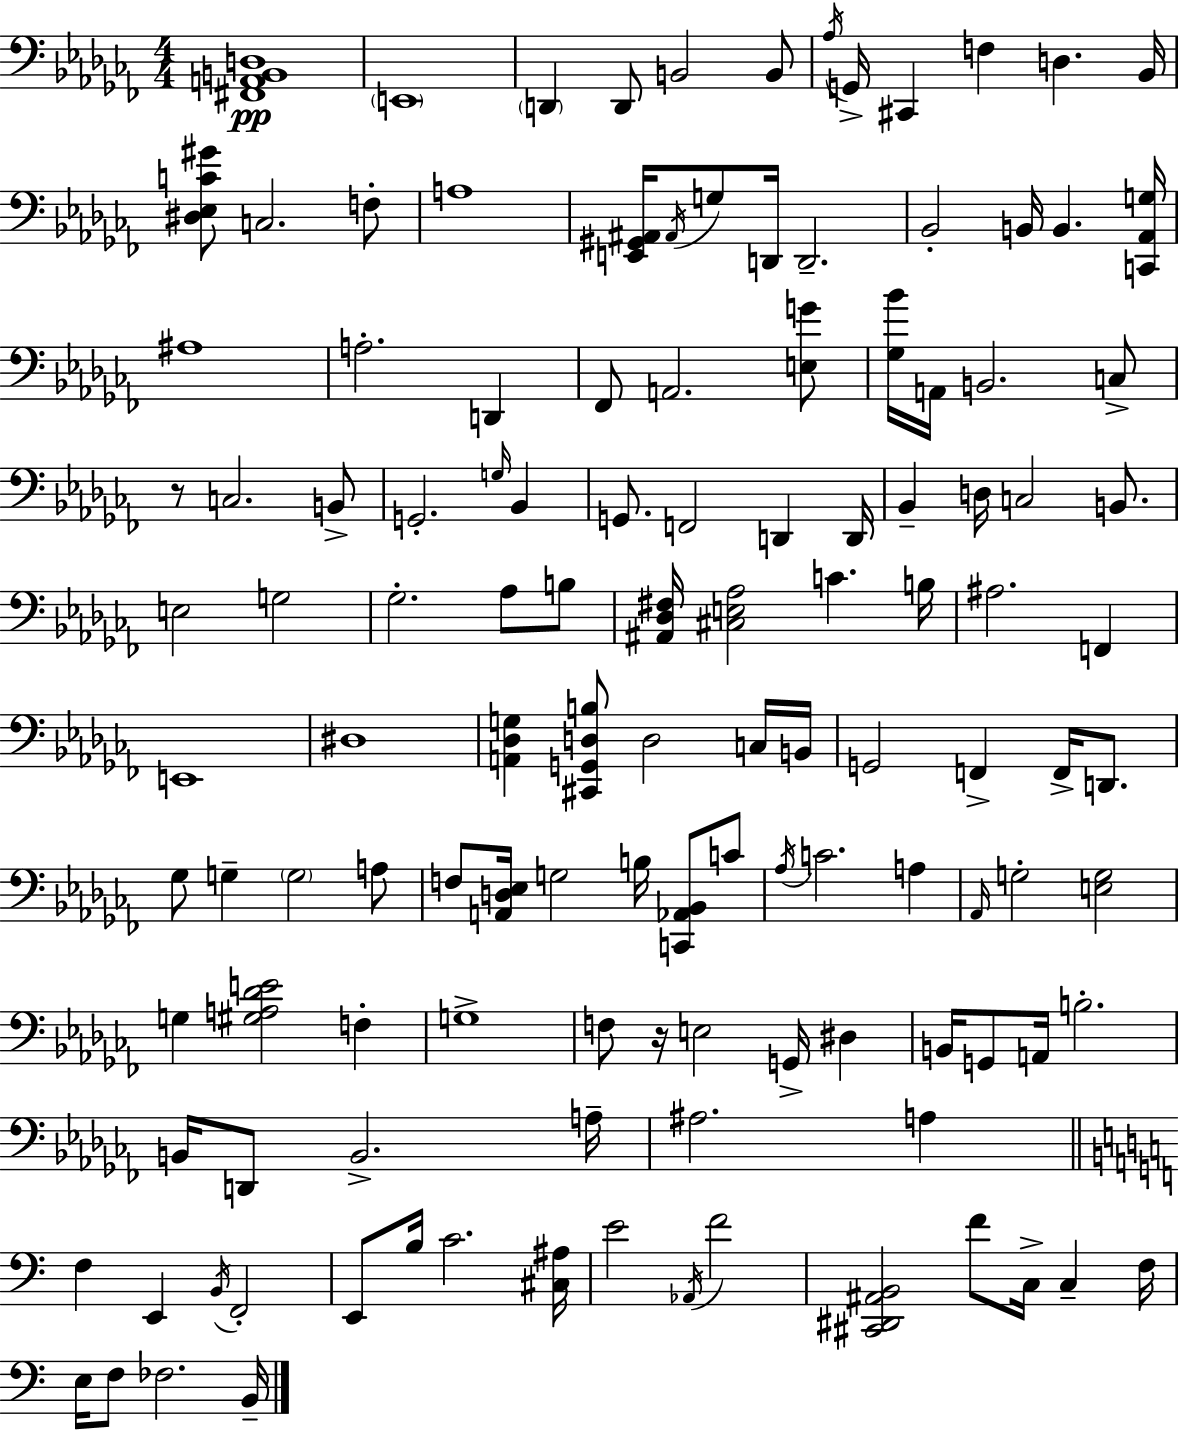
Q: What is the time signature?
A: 4/4